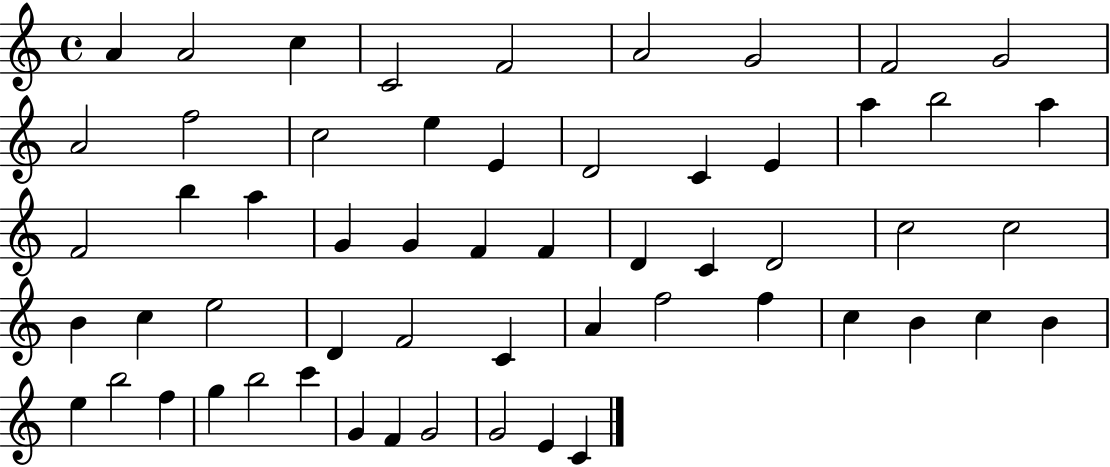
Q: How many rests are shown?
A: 0